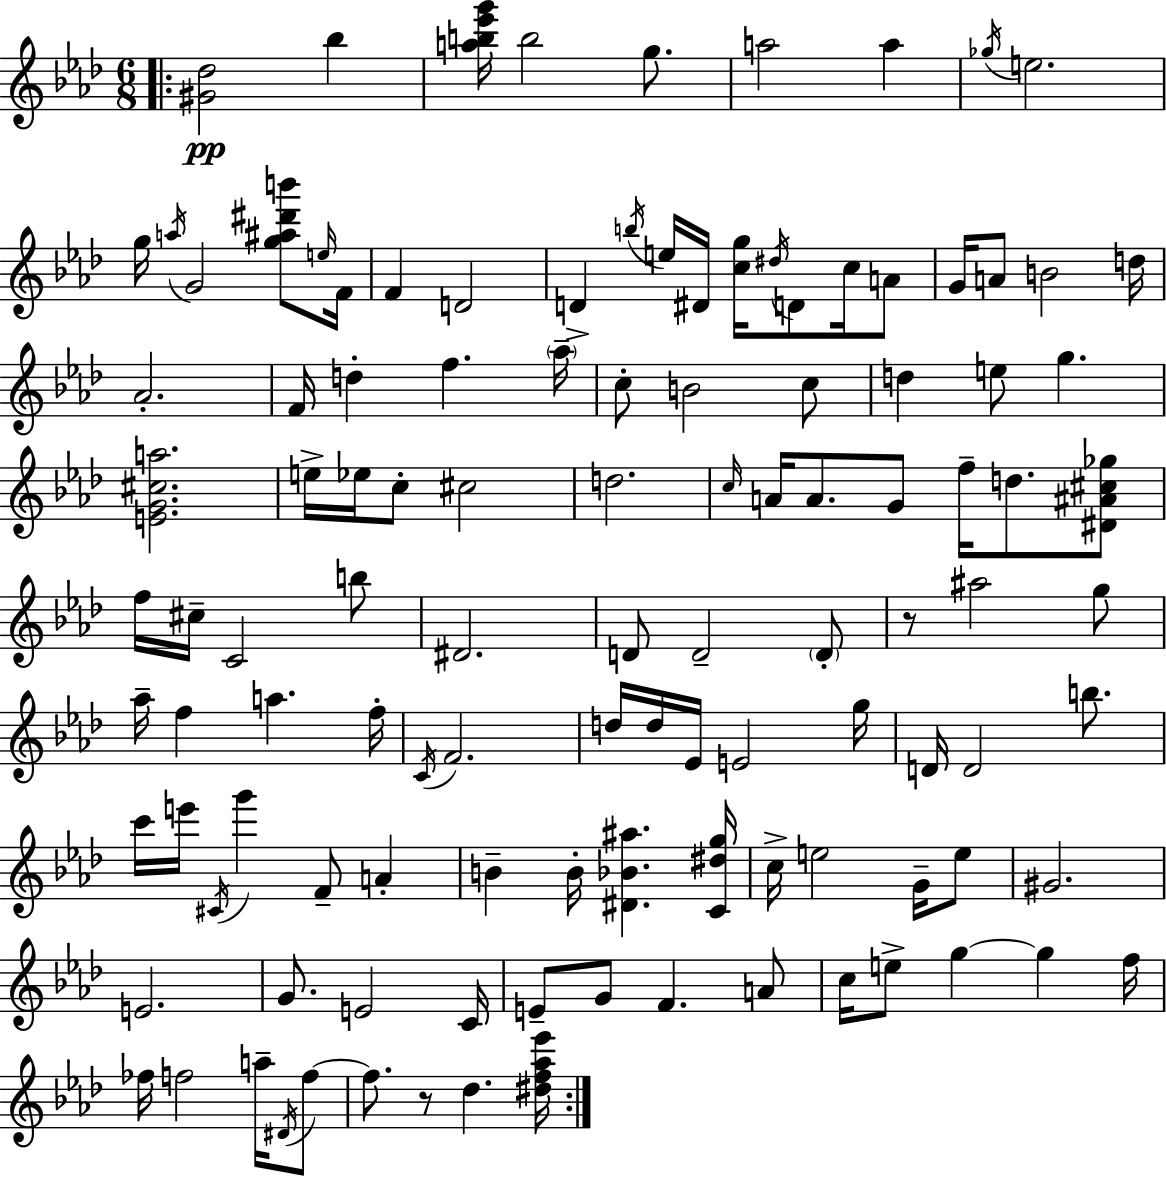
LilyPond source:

{
  \clef treble
  \numericTimeSignature
  \time 6/8
  \key aes \major
  \repeat volta 2 { \bar ".|:" <gis' des''>2\pp bes''4 | <a'' b'' ees''' g'''>16 b''2 g''8. | a''2 a''4 | \acciaccatura { ges''16 } e''2. | \break g''16 \acciaccatura { a''16 } g'2 <g'' ais'' dis''' b'''>8 \grace { e''16 } f'16 | f'4 d'2 | d'4-> \acciaccatura { b''16 } e''16 dis'16 <c'' g''>16 \acciaccatura { dis''16 } d'8 c''16 a'8 | g'16 a'8 b'2 d''16 | \break aes'2.-. | f'16 d''4-. f''4. \parenthesize aes''16-- | c''8-. b'2 c''8 | d''4 e''8 g''4. | \break <e' g' cis'' a''>2. | e''16-> ees''16 c''8-. cis''2 | d''2. | \grace { c''16 } a'16 a'8. g'8 f''16-- d''8. <dis' ais' cis'' ges''>8 | \break f''16 cis''16-- c'2 b''8 | dis'2. | d'8 d'2-- \parenthesize d'8-. | r8 ais''2 g''8 | \break aes''16-- f''4 a''4. f''16-. | \acciaccatura { c'16 } f'2. | d''16 d''16 ees'16 e'2 g''16 | d'16 d'2 b''8. | \break c'''16 e'''16 \acciaccatura { cis'16 } g'''4 f'8-- a'4-. | b'4-- b'16-. <dis' bes' ais''>4. <c' dis'' g''>16 | c''16-> e''2 g'16-- e''8 | gis'2. | \break e'2. | g'8. e'2 c'16 | e'8-- g'8 f'4. a'8 | c''16 e''8-> g''4~ g''4 f''16 | \break fes''16 f''2 a''16-- \acciaccatura { dis'16 } f''8~ | f''8. r8 des''4. <dis'' f'' aes'' ees'''>16 | }
}